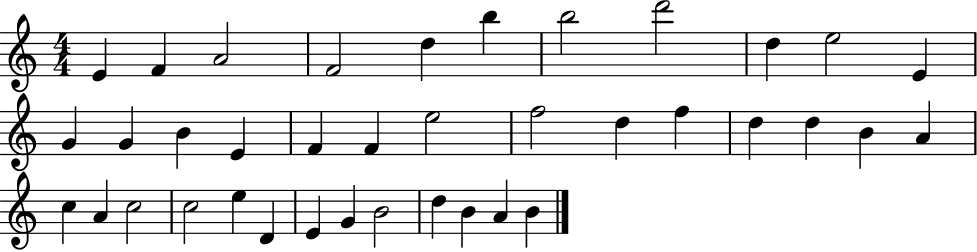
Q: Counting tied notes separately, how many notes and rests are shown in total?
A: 38